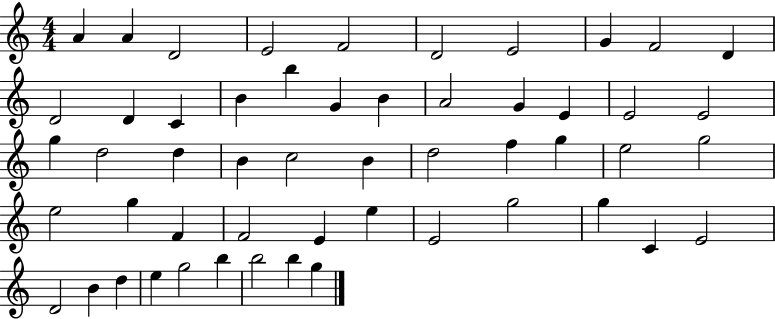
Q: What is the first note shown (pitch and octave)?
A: A4